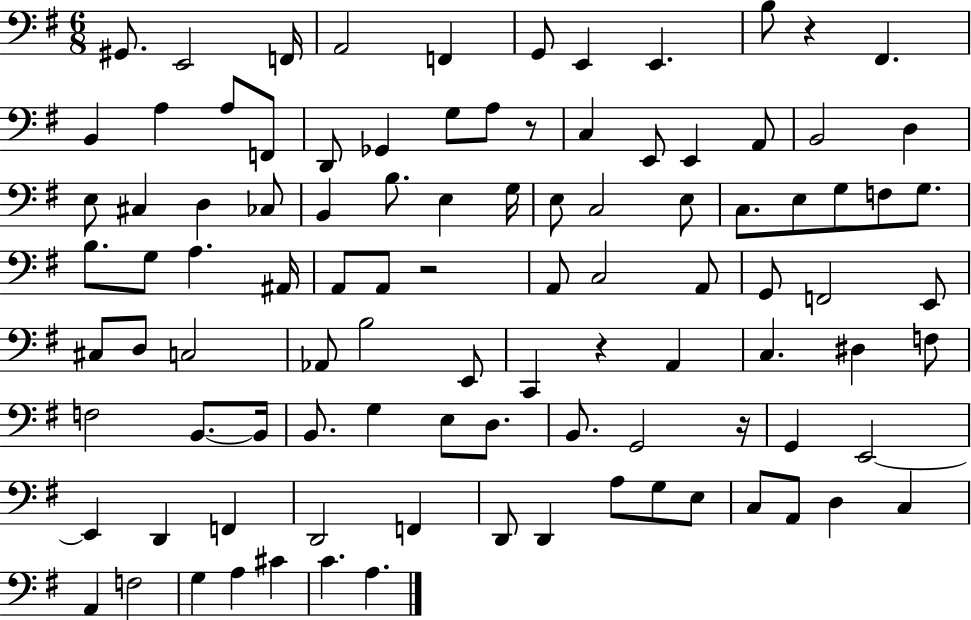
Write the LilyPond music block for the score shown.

{
  \clef bass
  \numericTimeSignature
  \time 6/8
  \key g \major
  gis,8. e,2 f,16 | a,2 f,4 | g,8 e,4 e,4. | b8 r4 fis,4. | \break b,4 a4 a8 f,8 | d,8 ges,4 g8 a8 r8 | c4 e,8 e,4 a,8 | b,2 d4 | \break e8 cis4 d4 ces8 | b,4 b8. e4 g16 | e8 c2 e8 | c8. e8 g8 f8 g8. | \break b8. g8 a4. ais,16 | a,8 a,8 r2 | a,8 c2 a,8 | g,8 f,2 e,8 | \break cis8 d8 c2 | aes,8 b2 e,8 | c,4 r4 a,4 | c4. dis4 f8 | \break f2 b,8.~ b,16 | b,8. g4 e8 d8. | b,8. g,2 r16 | g,4 e,2~ | \break e,4 d,4 f,4 | d,2 f,4 | d,8 d,4 a8 g8 e8 | c8 a,8 d4 c4 | \break a,4 f2 | g4 a4 cis'4 | c'4. a4. | \bar "|."
}